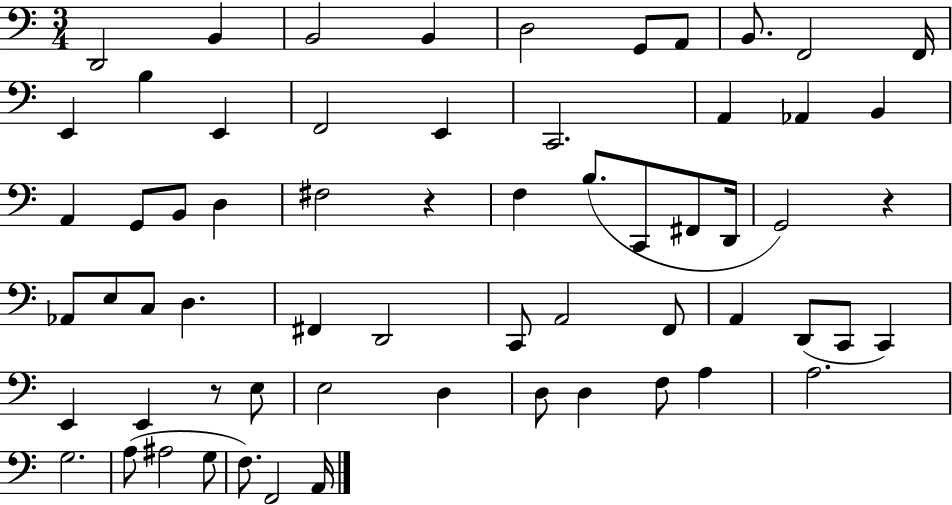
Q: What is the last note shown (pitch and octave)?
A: A2